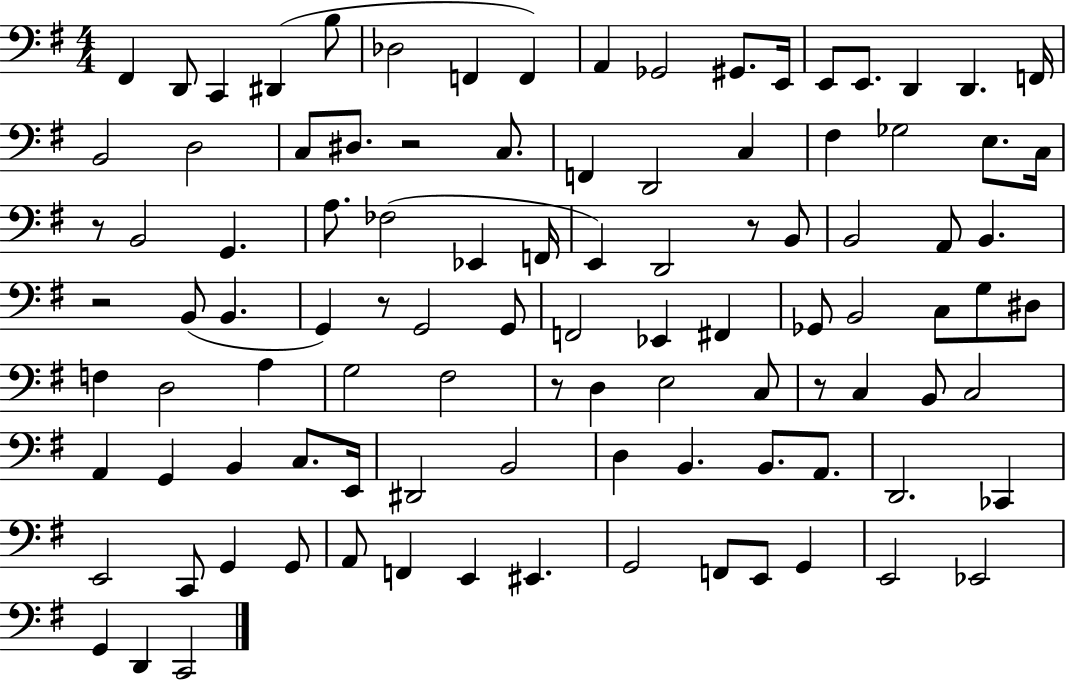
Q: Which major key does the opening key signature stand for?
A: G major